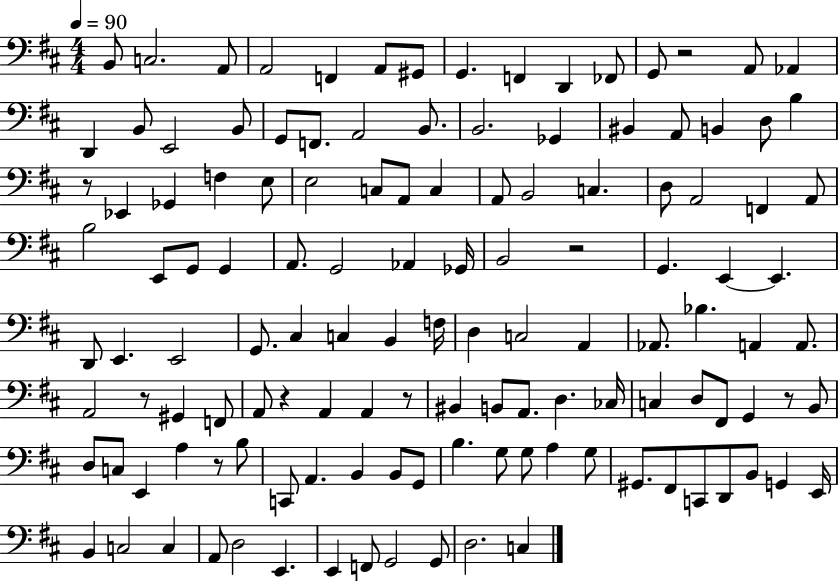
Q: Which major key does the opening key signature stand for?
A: D major